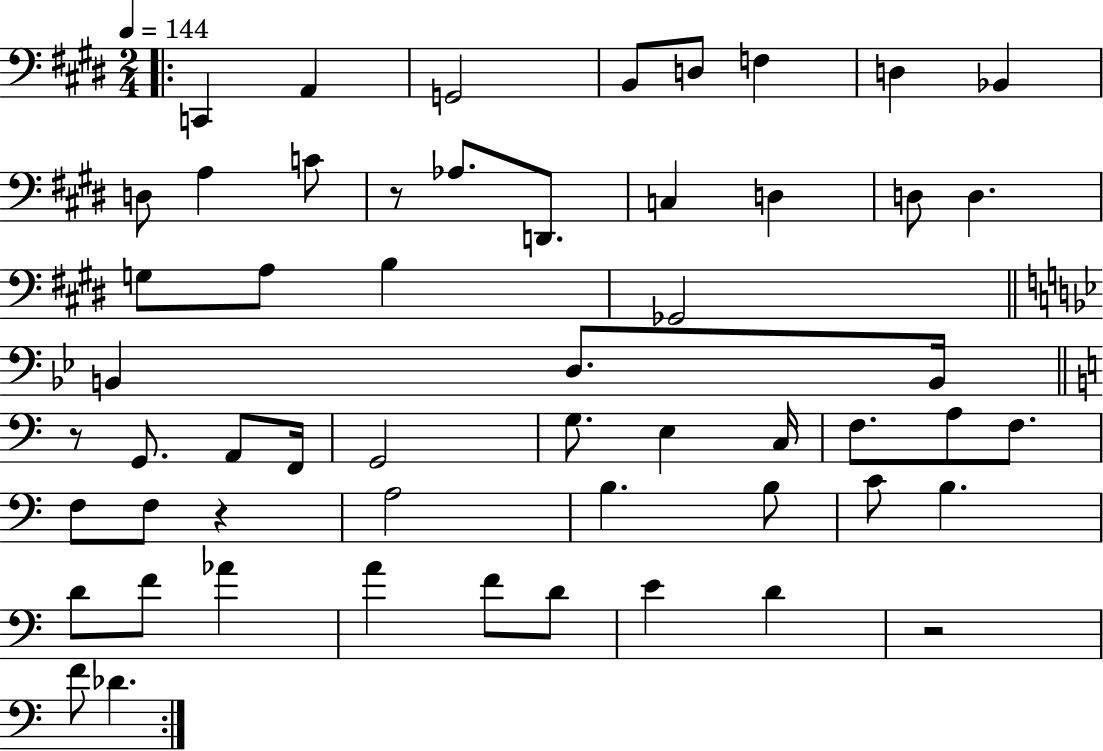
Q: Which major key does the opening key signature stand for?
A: E major